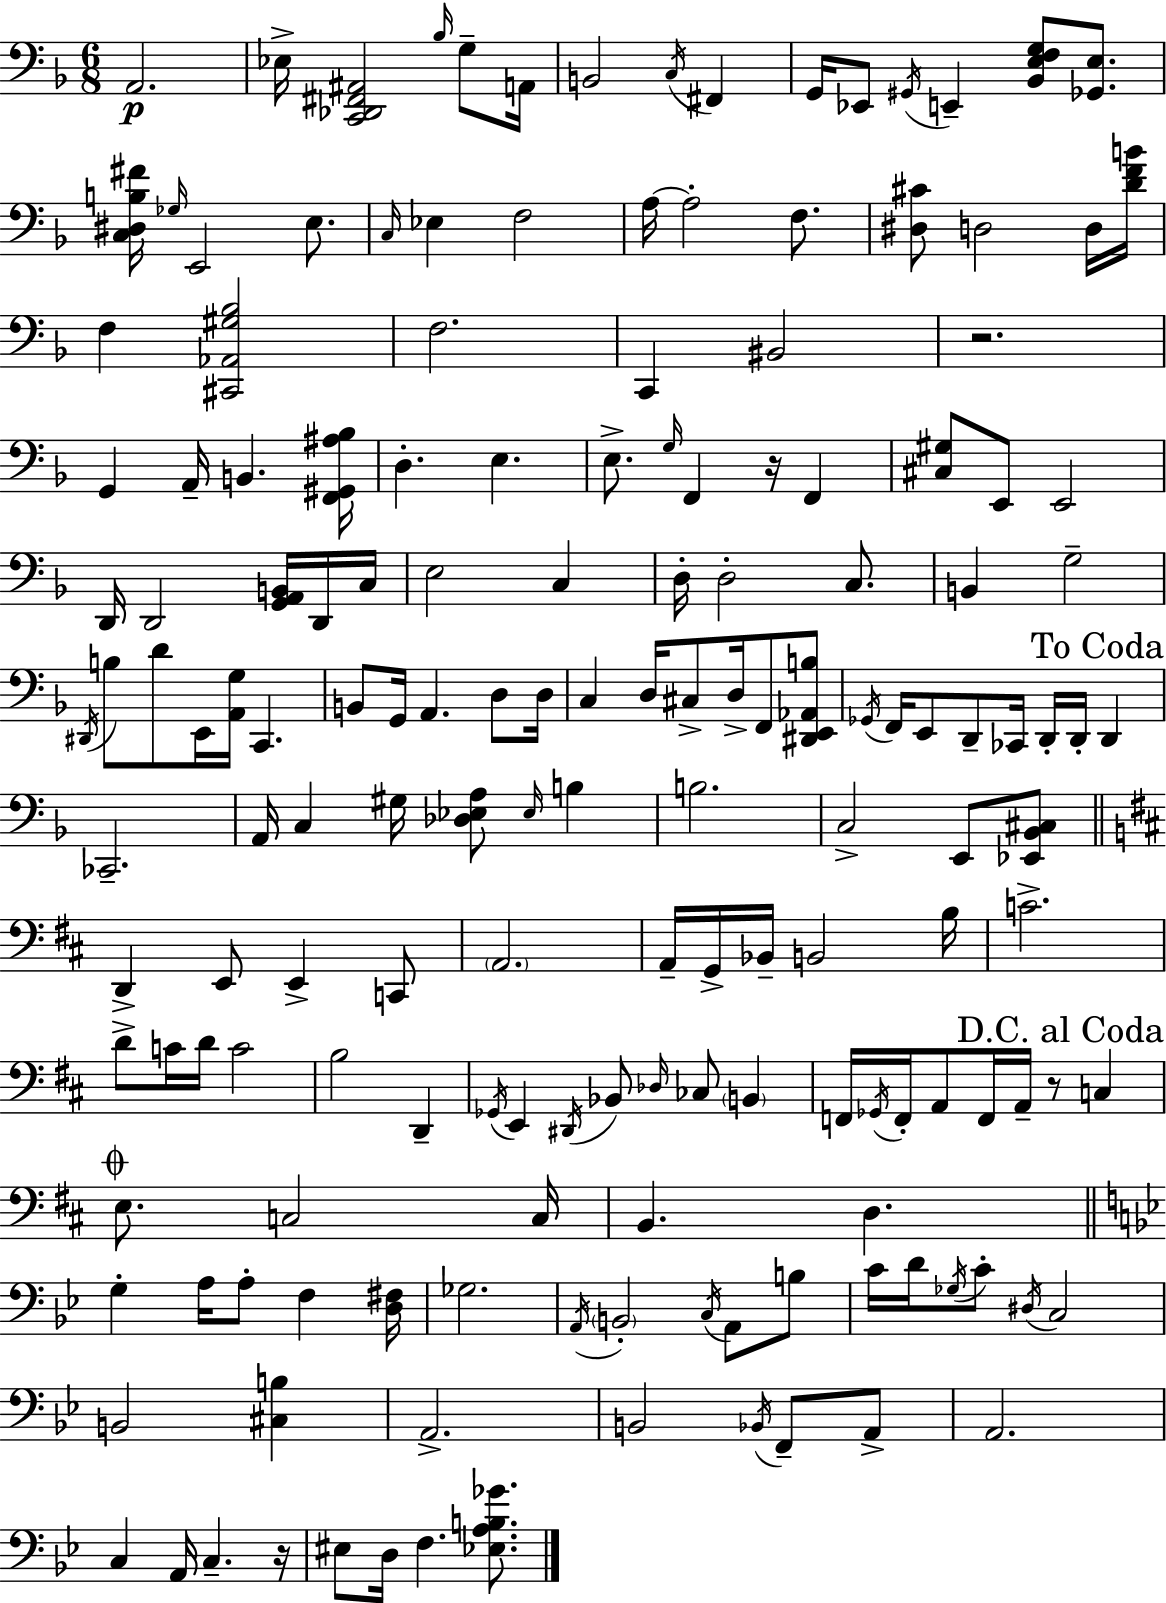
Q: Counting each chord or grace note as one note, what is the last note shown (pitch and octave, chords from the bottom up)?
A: [Eb3,A3,B3,Gb4]